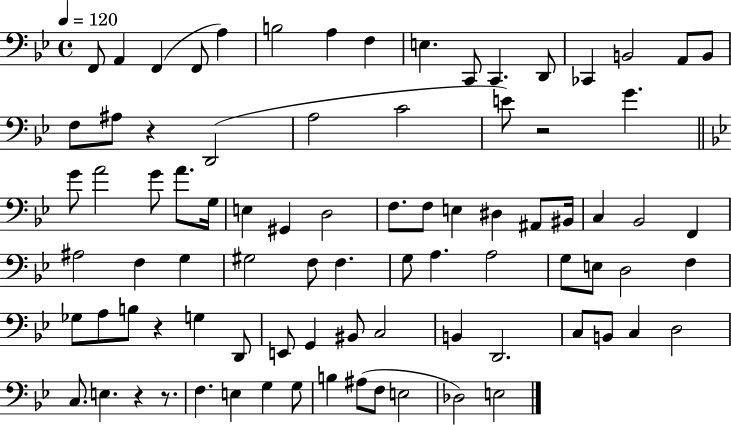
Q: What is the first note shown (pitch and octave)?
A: F2